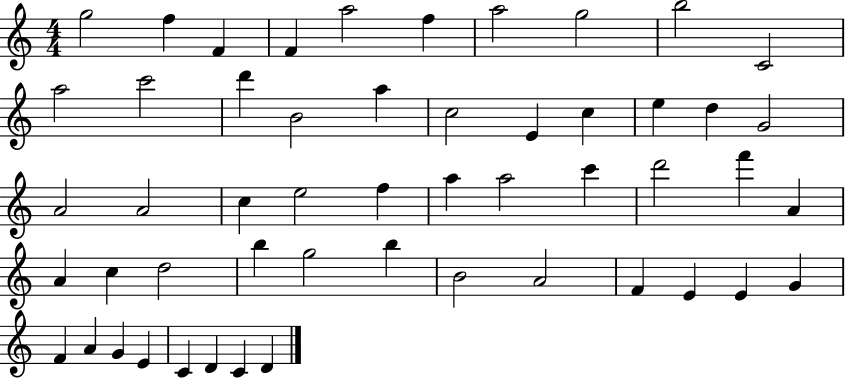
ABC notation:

X:1
T:
M:4/4
L:1/8
K:C
g4 f2 F2 | F2 a4 f2 | a4 g4 | b4 C4 |
a4 c'4 | d'2 B4 a2 | c4 E2 c2 | e2 d2 G4 |
A4 A4 | c2 e4 f2 | a2 a4 c'2 | d'4 f'2 A2 |
A2 c2 d4 | b2 g4 b2 | B4 A4 | F2 E2 E2 G2 |
F2 A2 G2 E2 | C2 D2 C2 D2 |]